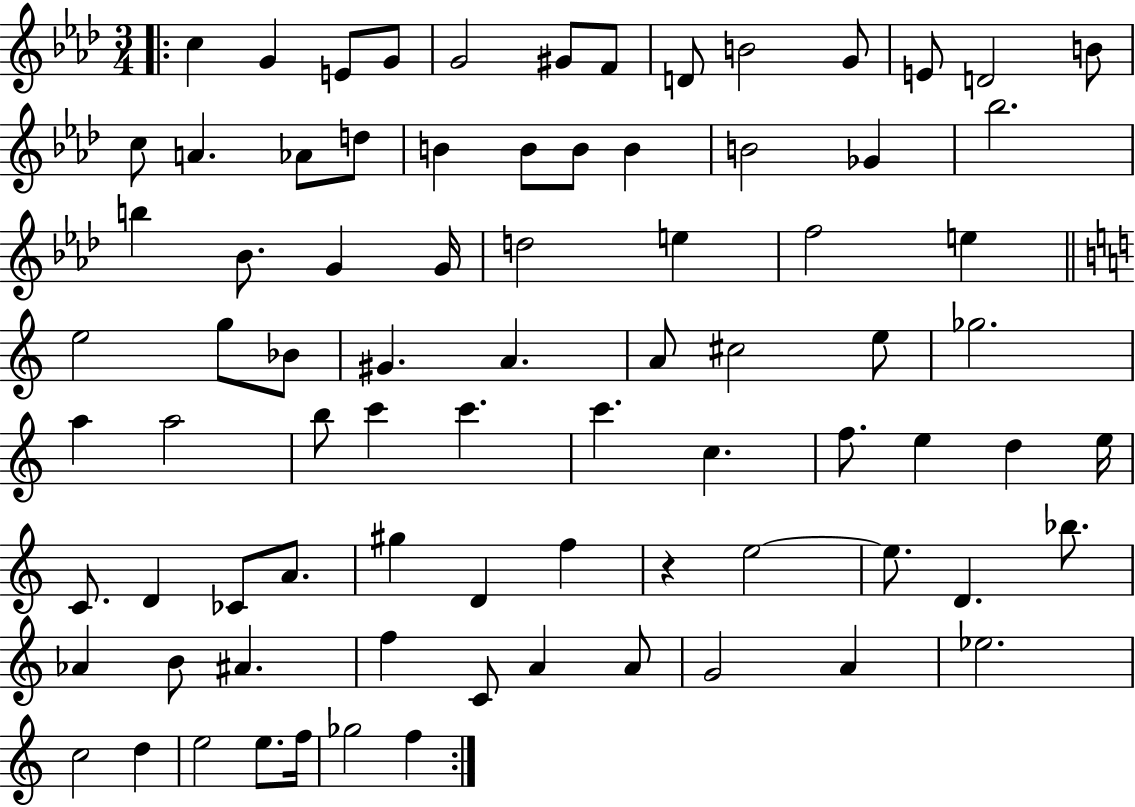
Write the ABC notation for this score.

X:1
T:
M:3/4
L:1/8
K:Ab
|: c2 G2 =E G | G4 ^G F | =D =B4 G | =E =D4 =B |
c =A3 _A =d | =B2 =B =B =B2 | =B4 _G2 | b6 |
=b2 _B3/2 G2 G/2 | =d4 =e2 | f4 =e2 ||
K:Am
e4 g _B | ^G3 A3 | A ^c4 e | _g6 |
a2 a4 | b c'2 c'3 | c'3 c3 | f3/2 e2 d2 e/2 |
C3/2 D2 _C A3/2 | ^g2 D2 f2 | z2 e4- | e3/2 D3 _b3/2 |
_A2 B ^A3 | f2 C A2 A | G4 A2 | _e6 |
c4 d2 | e4 e3/2 f/2 | _g4 f2 :|